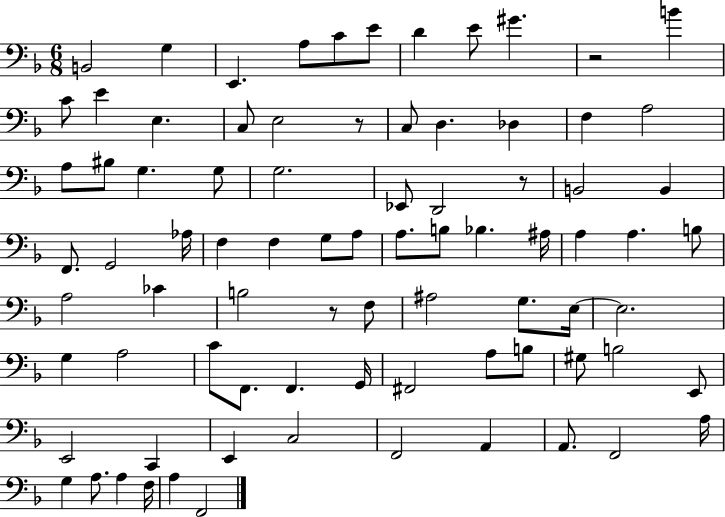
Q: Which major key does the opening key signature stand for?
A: F major